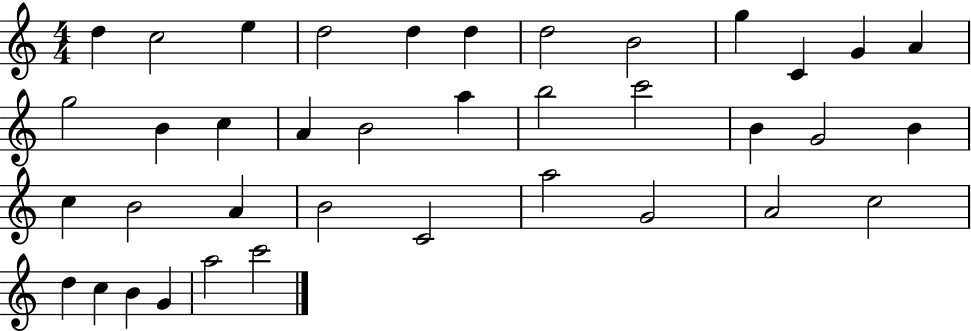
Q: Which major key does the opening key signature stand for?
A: C major